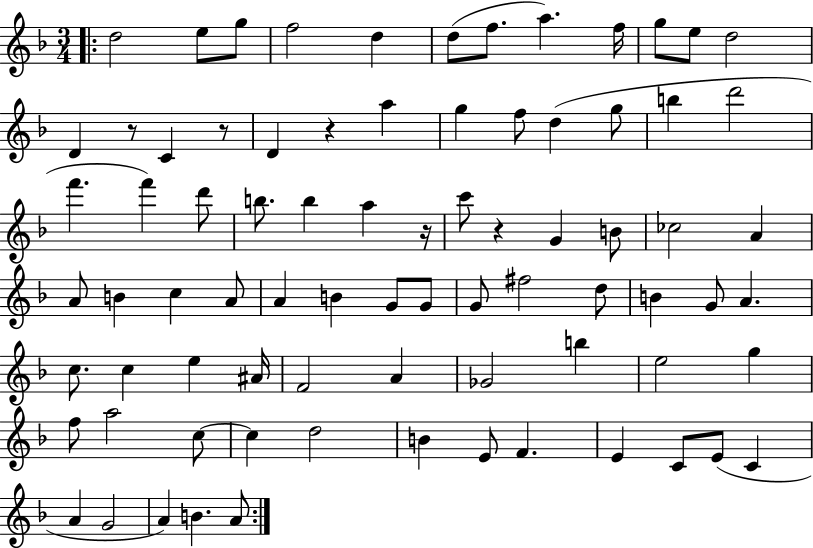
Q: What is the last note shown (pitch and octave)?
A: A4